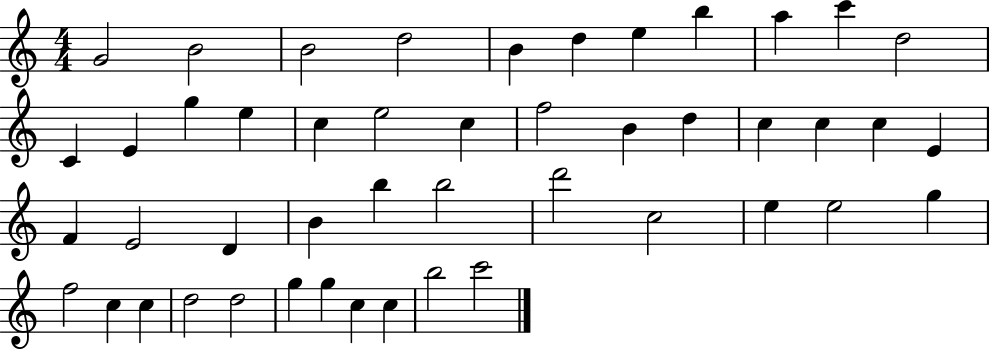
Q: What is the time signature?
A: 4/4